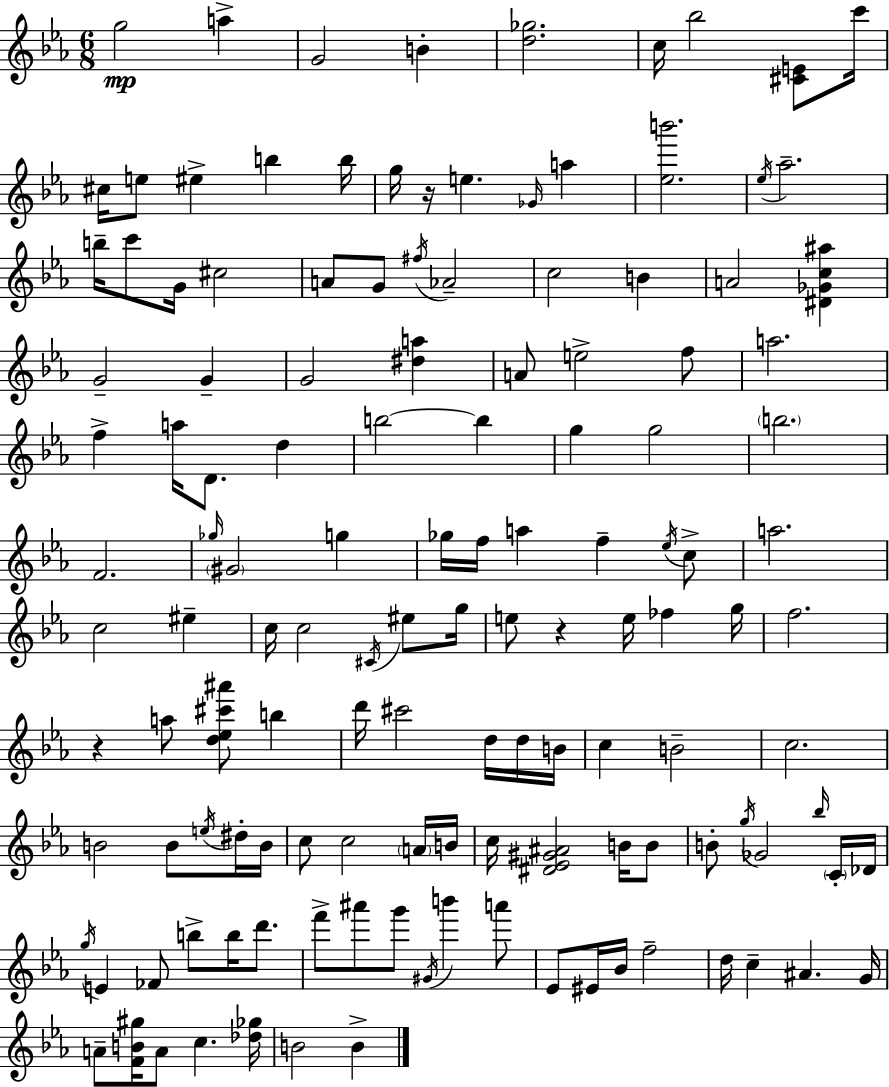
X:1
T:
M:6/8
L:1/8
K:Eb
!mp!g4 !accent!=a2 | G4 .=B2 | [d_g]6 | c/2 b4 [^C=E] =c'/2 |
^c/2 =e !accent!^e2 =b2 =b/2 | g/2 z/2 =e3 {_G/2} =a2 | [e=b']6 | {/e/2} !tenuto!a6 |
!tenuto!=b/2 c' G/2 ^c4 | =A G {/^f/2} !tenuto!_A4 | c4 =B2 | =A4 [^D_Gc^a]2 |
!tenuto!G4 !tenuto!G2 | G4 [^d=a]2 | =A !accent!=e4 f | =a6 |
!accent!f2 =a/2 D3/2 d2 | =b4- =b2 | g2 g4 | =b6 |
F6 | {_g/2} ^G4 =g2 | _g/2 f/2 =a2 !tenuto!f2 {/e/2} !accent!c | =a6 |
c4 !tenuto!^e2 | c/2 c4 {/^C/2} ^e g/2 | =e z2 =e/2 _f2 g/2 | f6 |
z2 =a [de^c'^a'] =b2 | d'/2 ^c'4 d/2 d/2 =B/2 | c2 !tenuto!=B4 | c6 |
=B4 =B {/=e/2} .^d/2 =B/2 | c c4 =A/2 =B/2 | c/2 [^DE^G^A]4 =B/2 =B | .=B {/g/2} _G4 {_b/2} .C/2 _D/2 |
{/g/2} =E2 _F !accent!=b =b/2 d'3/2 | !accent!f' ^a' g' {/^G/2} =b'2 =a' | E ^E/2 B/2 !tenuto!f4 | d/2 !tenuto!c2 ^A3 G/2 |
!tenuto!=A [F=B^g]/2 =A c3 [_d_g]/2 | =B4 !accent!=B2 |]